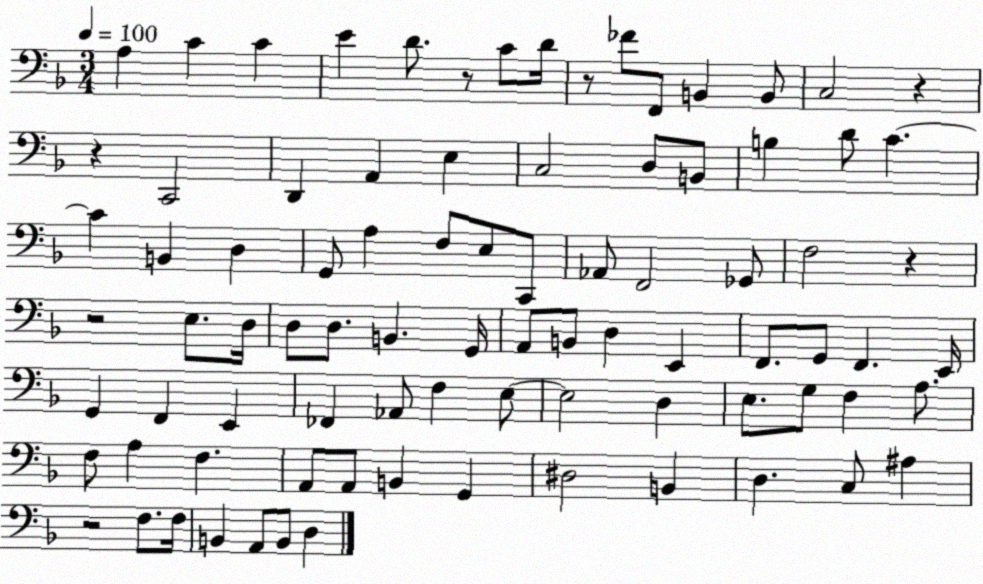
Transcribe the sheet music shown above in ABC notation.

X:1
T:
M:3/4
L:1/8
Q:1/4=100
K:F clef=bass
A,2 C2 C2 | E2 D3/2 z C D/2 | z _F =F,, =B,,2 =B,, | C,4 z2 |
z2 C,,4 | D,,2 A,,2 E,2 | C,4 D, =B,, | =B,2 D C3- |
C2 =B,,2 D,2 | G,, A,2 F, E, C,, | _A,, F,,4 _G,, | F,4 z2 |
z4 E,3/2 D,/2 | D, D,3/2 =B,,3 G,,/2 | A,, =B,, D,2 E,,2 | F,,3/2 G,, F,,3 E,,/2 |
G,,2 F,,2 E,,2 | _F,,2 _A,, =F,2 E,- | E,4 D,2 | E,3/2 G, F,2 A,3/2 |
F, A,2 F,3 | A,, A,, =B,,2 G,,2 | ^D,4 =B,,2 | D,3 C, ^A,2 |
z4 F,3/2 F,/2 | =B,,2 A,, =B,, D,2 |]